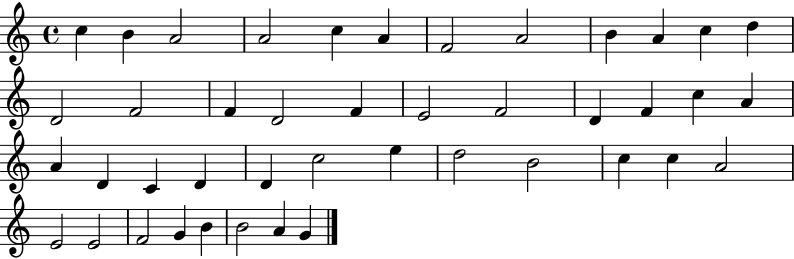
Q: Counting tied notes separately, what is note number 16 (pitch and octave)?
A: D4